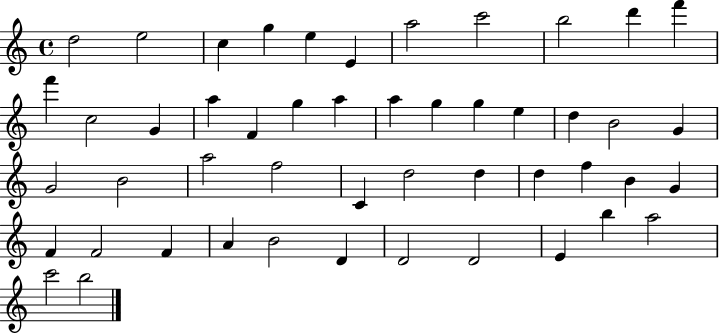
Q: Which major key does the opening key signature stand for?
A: C major